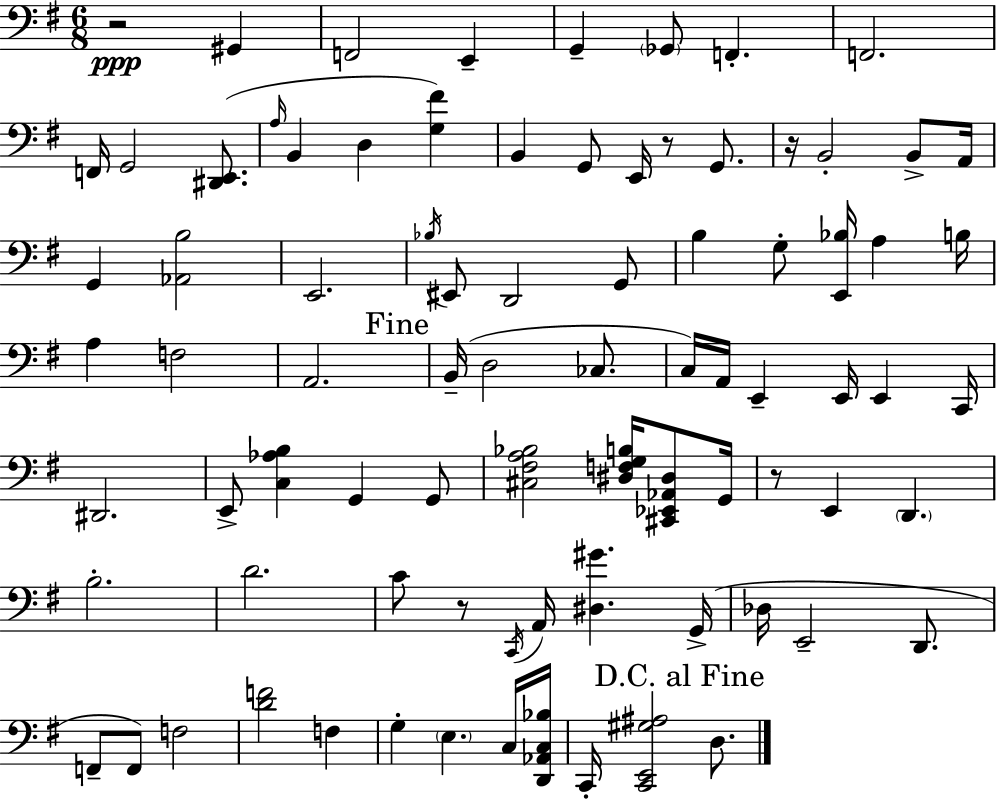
R/h G#2/q F2/h E2/q G2/q Gb2/e F2/q. F2/h. F2/s G2/h [D#2,E2]/e. {A3/s} B2/q D3/q [G3,F#4]/q B2/q G2/e E2/s R/e G2/e. R/s B2/h B2/e A2/s G2/q [Ab2,B3]/h E2/h. {Bb3/s} E#2/e D2/h G2/e B3/q G3/e [E2,Bb3]/s A3/q B3/s A3/q F3/h A2/h. B2/s D3/h Cb3/e. C3/s A2/s E2/q E2/s E2/q C2/s D#2/h. E2/e [C3,Ab3,B3]/q G2/q G2/e [C#3,F#3,A3,Bb3]/h [D#3,F3,G3,B3]/s [C#2,Eb2,Ab2,D#3]/e G2/s R/e E2/q D2/q. B3/h. D4/h. C4/e R/e {C2/s} A2/s [D#3,G#4]/q. G2/s Db3/s E2/h D2/e. F2/e F2/e F3/h [D4,F4]/h F3/q G3/q E3/q. C3/s [D2,Ab2,C3,Bb3]/s C2/s [C2,E2,G#3,A#3]/h D3/e.